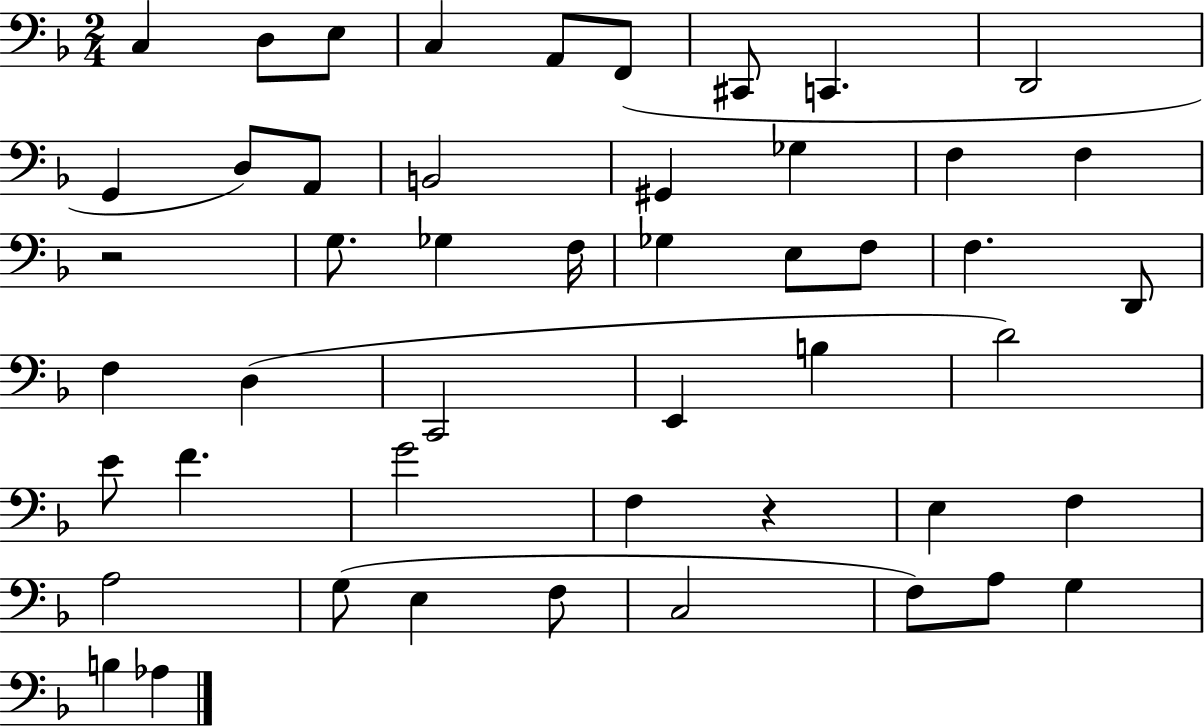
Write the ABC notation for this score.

X:1
T:
M:2/4
L:1/8
K:F clef=bass
C,2 D, E, | C,2 A,, (F,, | ^C,, =C,,3 | D,,4 |
G,,2 D,) A,, | =B,,4 | ^G,,2 _G,2 | F,2 F,2 |
z4 | G,3/2 _G,2 F,/2 | _G,2 E, F, | F,3 D,, |
F,2 (D,2 | C,,4 | E,,2 =B,2 | D4) |
E F3 | G4 | F,2 z2 | E,2 F,2 |
A,4 | (G, E,2 F, | C,4 | F,) A, G,2 |
=B,2 _A,2 |]